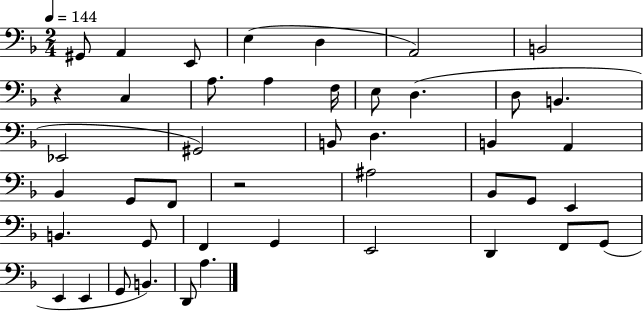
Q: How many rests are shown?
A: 2